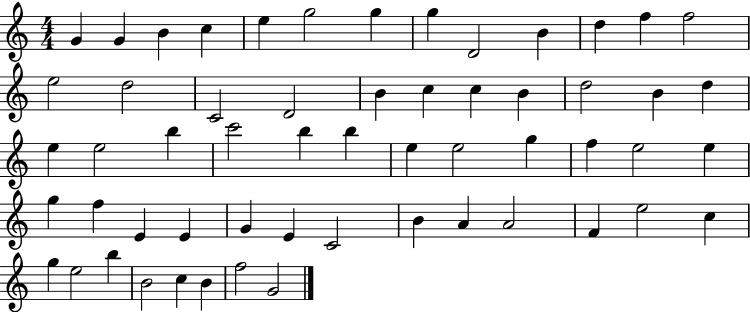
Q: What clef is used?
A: treble